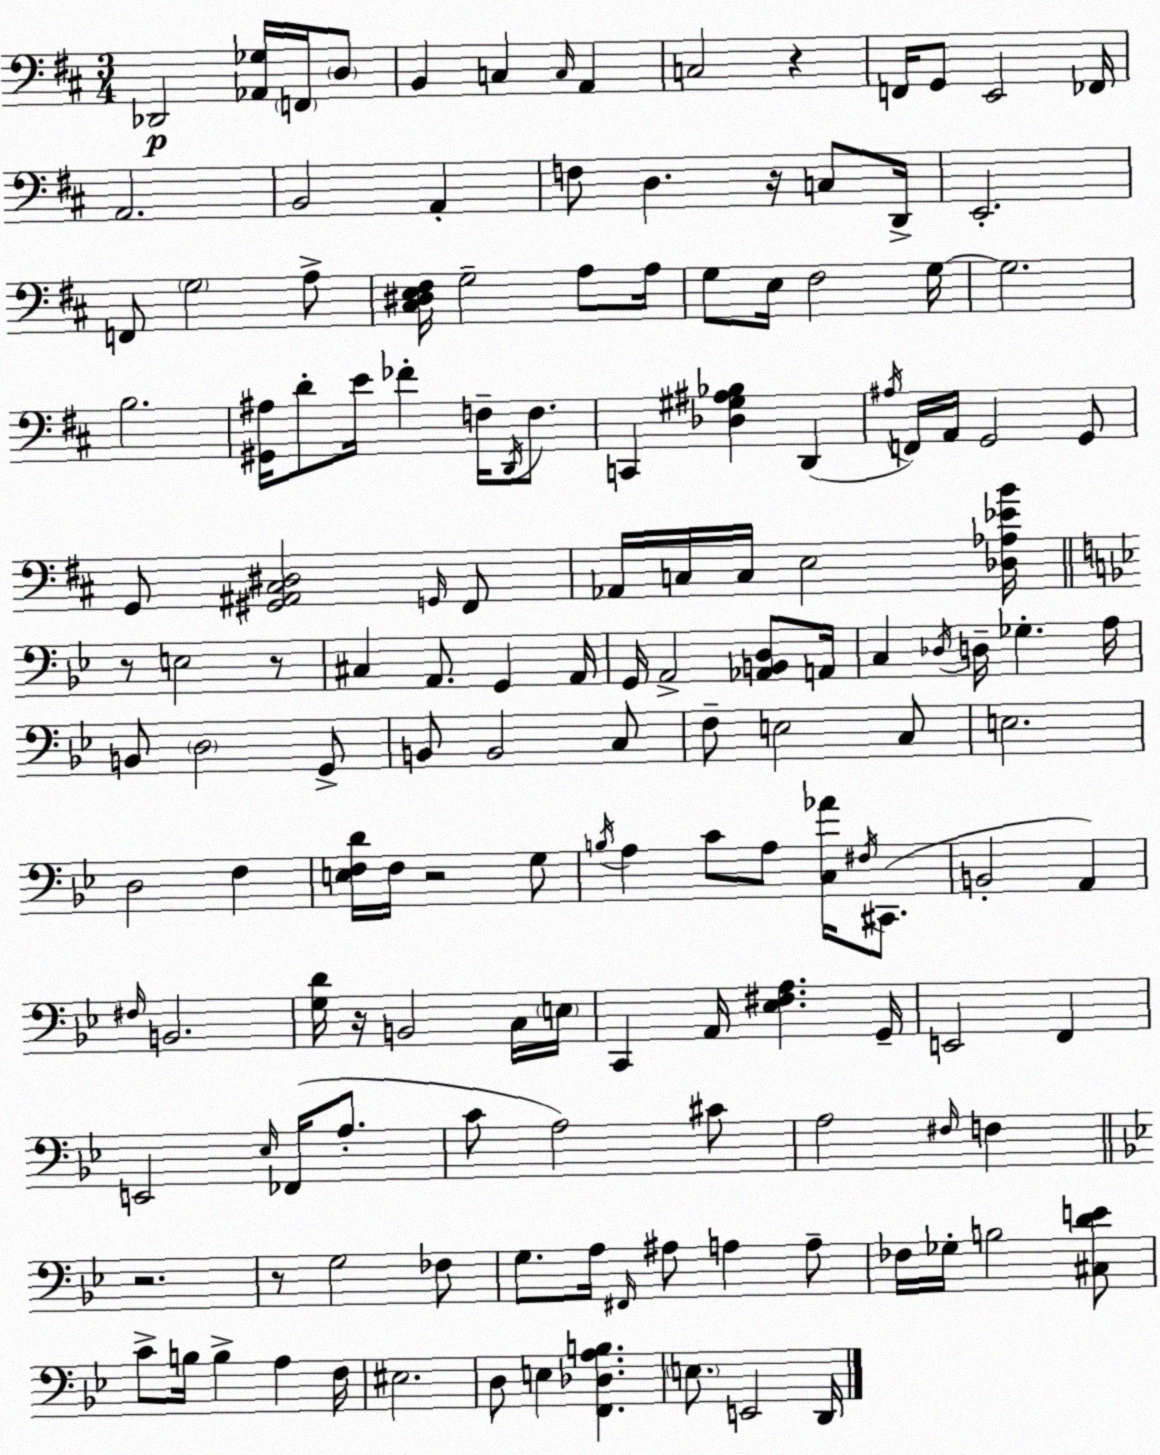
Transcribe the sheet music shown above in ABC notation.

X:1
T:
M:3/4
L:1/8
K:D clef=bass
!p!_D,,4 [_A,,_G,]/2 =F,,/2 =D, | B,,2 =C,2 {=C,/2} A,,2 | =C,4 z2 | =F,,/2 G,, E,,4 _F,,/2 |
A,,6 | B,,4 .A,,2 | =F, D,3 z/2 =C, !accent!D,,/2 | .E,,6 |
=F,, G,4 !accent!A, | [C,^D,E,F,]/2 !tenuto!G,4 A, A,/2 | G, E,/2 F,4 G,/2- | G,6 |
B,6 | [^G,,^A,]/2 .D E/2 ._F2 !tenuto!=F,/2 {/D,,/2} =F,3/2 | =C,,2 [_D,^G,^A,_B,]2 (=D,,2 | {/^A,/2} =F,,/2) =A,,/2 G,,4 G,, |
G,, [^G,,^A,,C,^D,]4 {=G,,/2} F,, | _A,,/2 =C,/2 =C,/2 E,4 [_D,_A,_EB]/2 ||
K:Bb clef=bass
z =E,4 z | ^C,2 A,,3/2 G,,2 A,,/2 | G,,/2 !accent!A,,4 [_A,,=B,,D,] =A,,/2 | C,2 {/_D,/2} !tenuto!=D,/2 ._G,3 A,/2 |
=B,, D,4 !accent!G,, | =B,, =B,,4 C, | !tenuto!F, =E,4 C, | =E,6 |
D,4 F,2 | [=E,F,D]/2 F,/2 z4 G, | {/=B,/2} A,2 C A, [C,_A]/2 {/^F,/2} (^C,,3/2 | .=B,,4 A,,2) |
{^F,/2} =B,,6 | [G,D]/2 z/2 =B,,4 C,/2 =E,/2 | C,,2 A,,/2 [E,^F,A,]3 !tenuto!G,,/2 | =E,,4 F,,2 |
=E,,4 {_E,/2} (_F,,/2 .A,3/2 | C A,4) ^C | A,4 {^F,/2} =F,2 ||
K:Bb clef=bass
z6 | z G,4 _F, | G,3/2 A,/2 {^F,,/2} ^A, =A,2 !tenuto!=A, | _F,/2 ._G,/2 =B,4 [^C,D=E] |
!accent!C =B,/2 !accent!=B,2 A,2 F,/2 | ^E,6 | D, =E,2 [F,,_D,A,=B,]3 | =E,3/2 =E,,4 D,,/2 |]